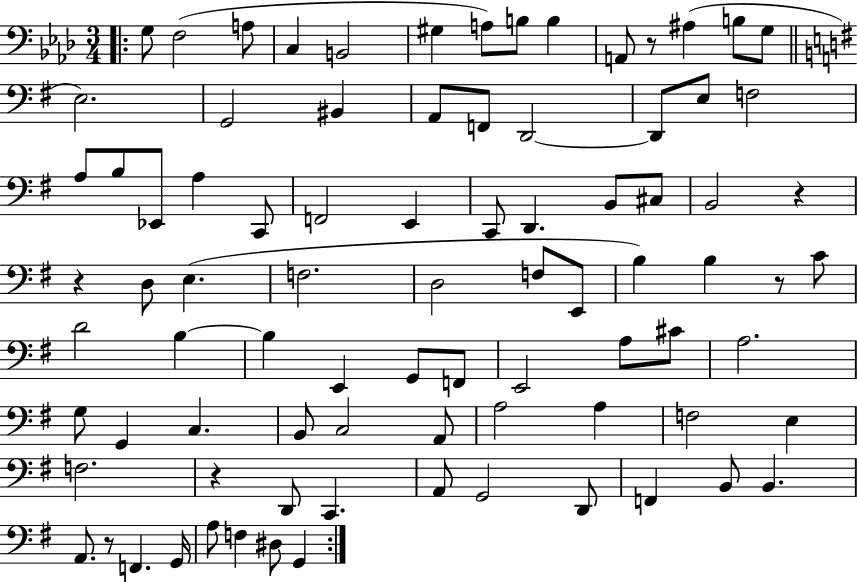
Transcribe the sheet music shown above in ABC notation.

X:1
T:
M:3/4
L:1/8
K:Ab clef=bass
|: G, (F,4 =A, | C,2 =B,,4 | ^G,2 =A,) =B, =B,2 | =A,, z (^A,2 =B, G, ||
K:G clef=bass
E,6) | G,,4 ^B,,2 | A,, =F,, D,,4- | D,, E, =F,4 |
A, B, _E,, A,2 C,, | =F,,4 E,,2 | C,, D,,3 B,, ^C, | B,,4 z2 |
z2 D, (E,3 | =F,6 | D,4 =F, E,, | B,2) B,2 z C |
D4 B,2- | B,2 E,,2 G,, =F,, | E,,4 A, ^C | A,6 |
G, G,,2 C,3 | B,, C,4 A,, | A,4 A,2 | =F,4 E,2 |
=F,6 | z2 D,, C,,3 | A,, G,,4 D,, | =F,,2 B,, B,,3 |
A,,3/2 z =F,,3 G,,/2 | A, =F,2 ^D, G,,2 :|